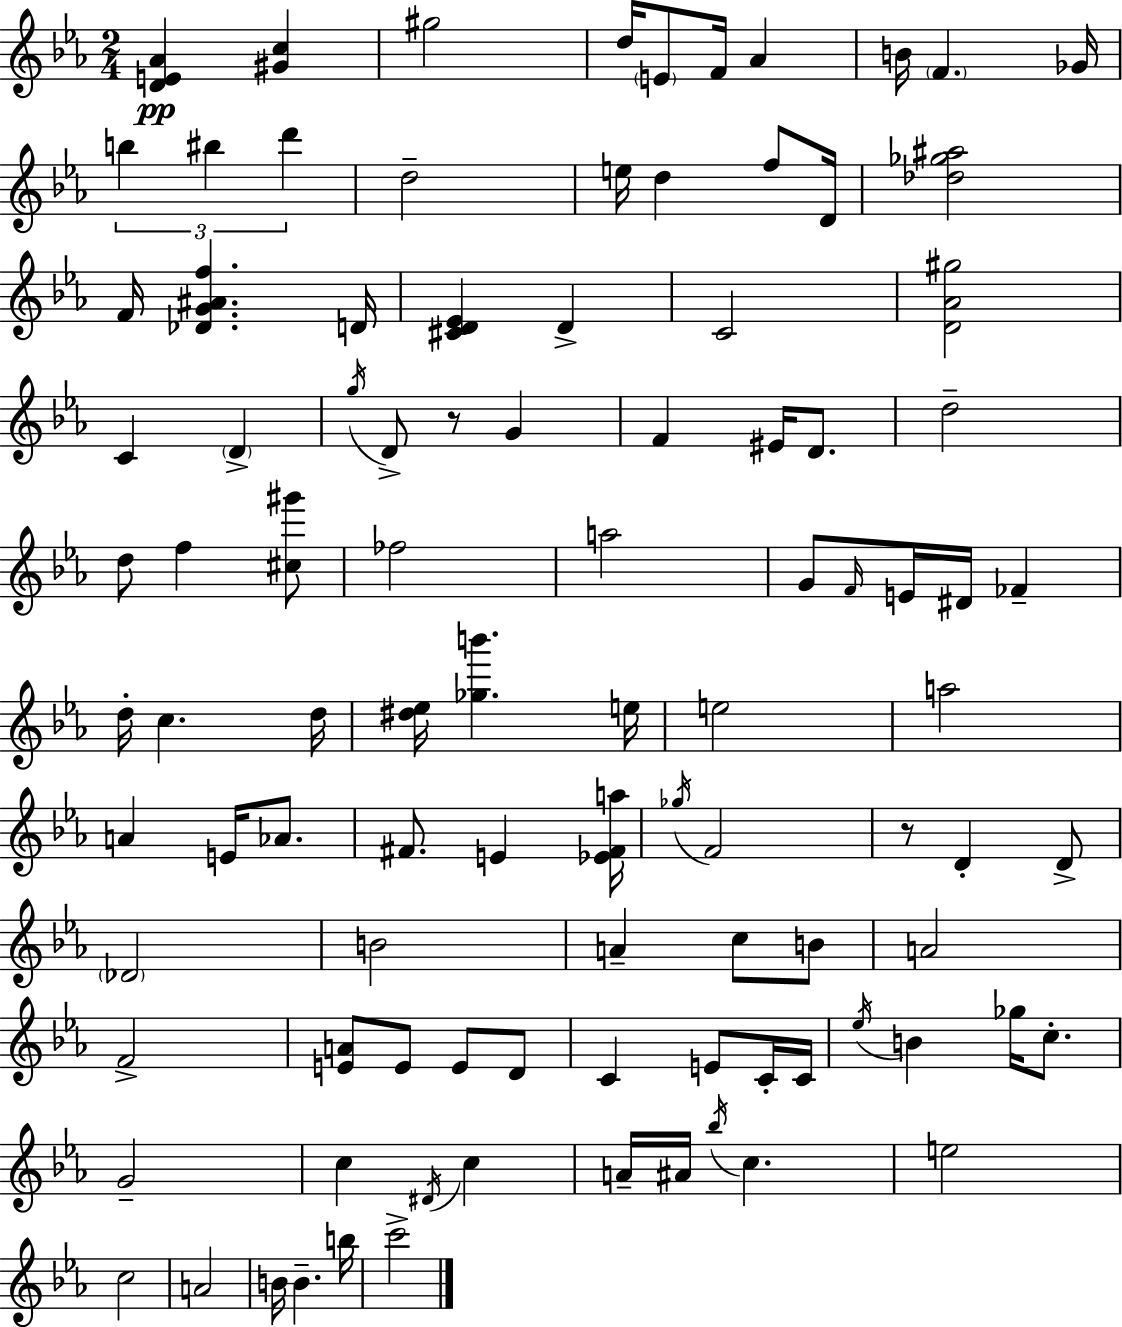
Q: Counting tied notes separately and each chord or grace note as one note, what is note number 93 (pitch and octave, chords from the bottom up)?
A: A4